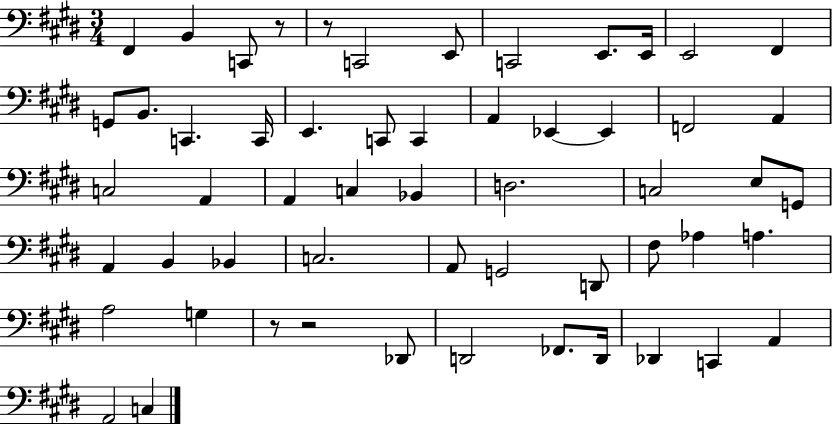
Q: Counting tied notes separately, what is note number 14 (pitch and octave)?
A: C2